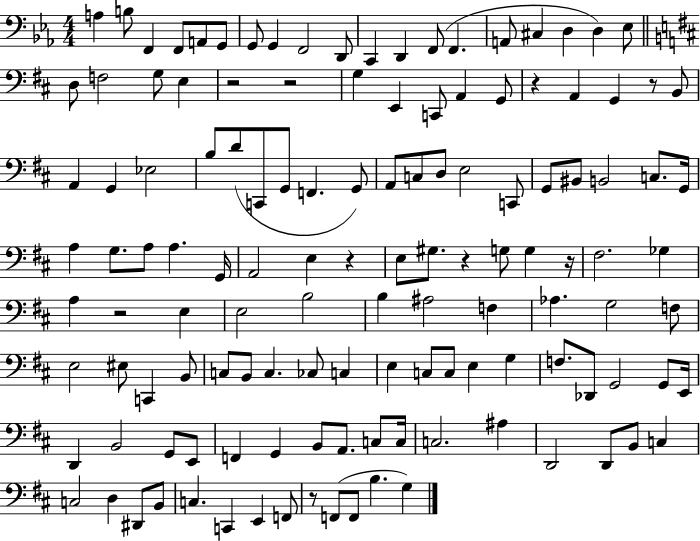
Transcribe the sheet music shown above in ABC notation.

X:1
T:
M:4/4
L:1/8
K:Eb clef=bass
=A,2 =B, F,,2 F,, =A,, G,, | G,, G,,2 F,,4 D,, | C,,2 D,,2 (F,, F,,3 | =A,, ^C,2 D,2 D,2) E, ||
K:D clef=bass
D, =F,4 G, E,2 | z4 z4 | G,2 E,,2 =C,, A,,2 G,, | z2 A,,2 G,,2 z B,, |
A,,2 G,,2 _E,4 | B, (D =C,, G,, =F,,3 G,,) | A,, =C, D, E,4 =C,, | G,, ^B,, =B,,4 =C,3/2 G,,/2 |
A,2 G,3/2 A, A,3 G,,/2 | A,,4 E,2 z2 | E, ^G,3/2 z2 =G, =G,2 z/2 | F,6 _G,2 |
A,2 z4 E,2 | E,4 B,4 | B,2 ^A,4 =F,2 | _A,3 G,4 =F, |
E,4 ^E, =C,,2 B,, | =C, B,, =C,3 _C, =C,2 | E,2 =C, =C, E,2 G,2 | =F,3/2 _D,, G,,4 G,, E,,/2 |
D,,2 B,,4 G,, E,, | =F,,2 G,,2 B,, A,,3/2 =C, =C,/2 | =C,6 ^A,2 | D,,4 D,, B,, =C,2 |
=C,4 D,2 ^D,, B,, | =C,3 =C,,2 E,,2 =F,, | z (=F,, =F,, B,3 G,2) |]